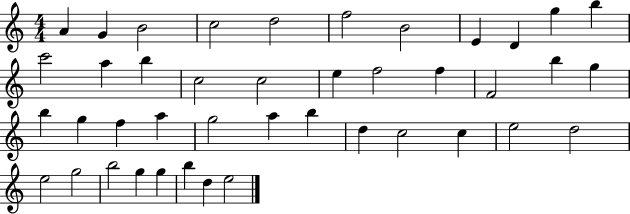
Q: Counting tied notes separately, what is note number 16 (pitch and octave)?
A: C5